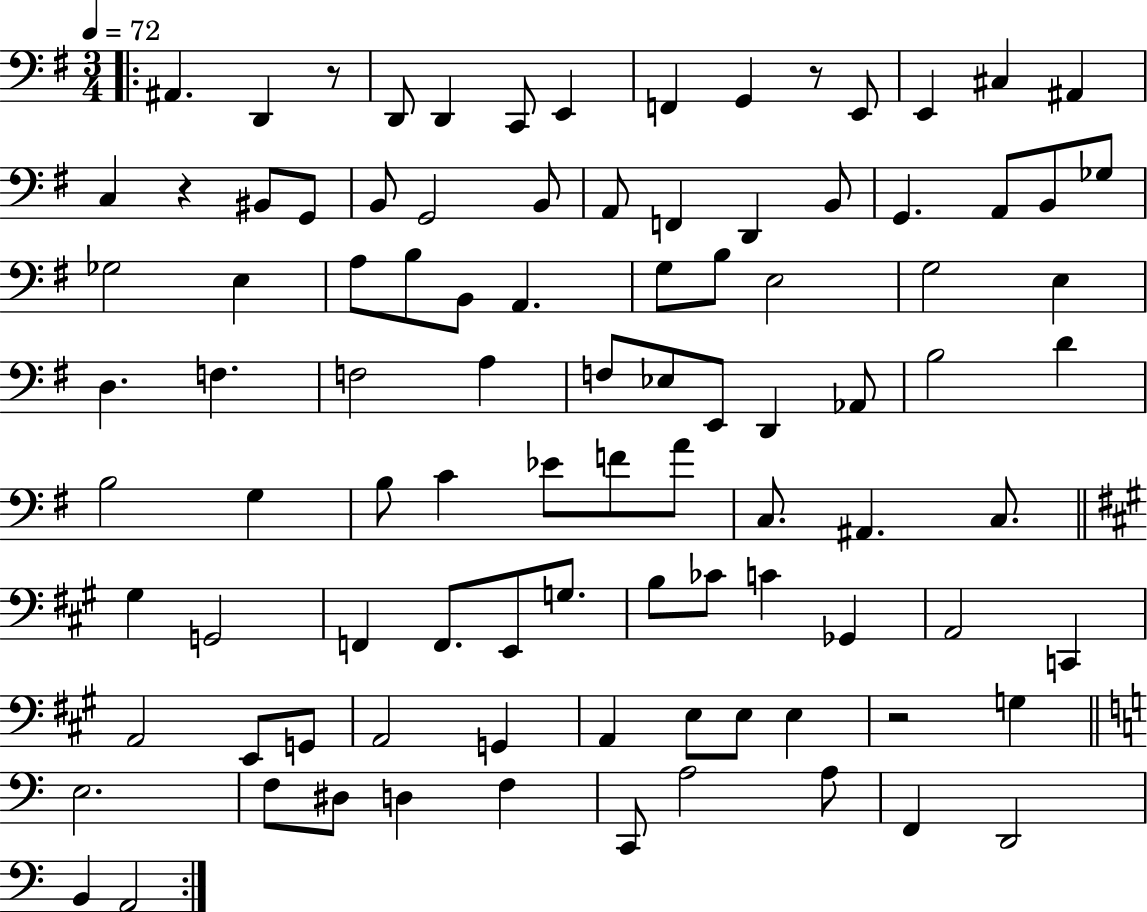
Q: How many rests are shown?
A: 4